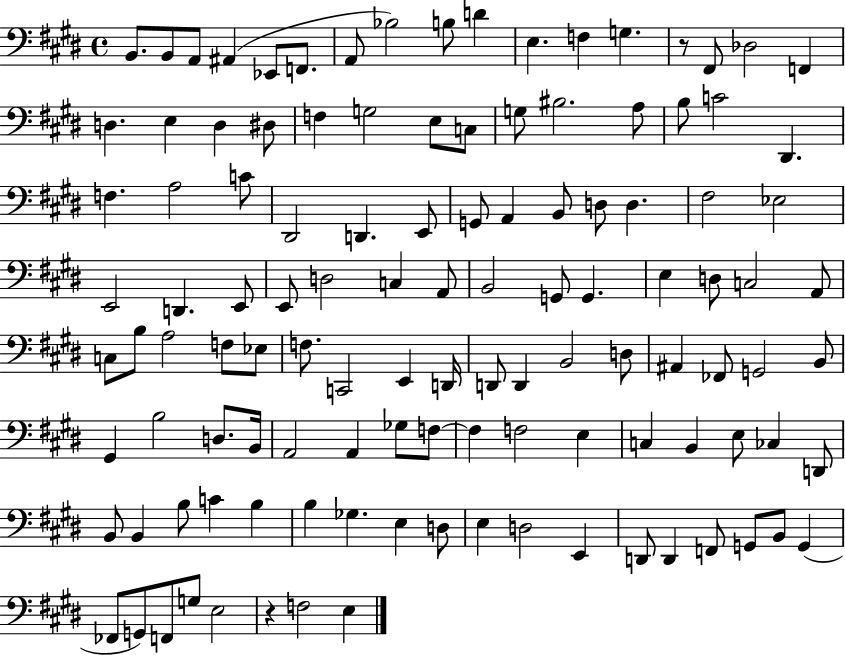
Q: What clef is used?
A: bass